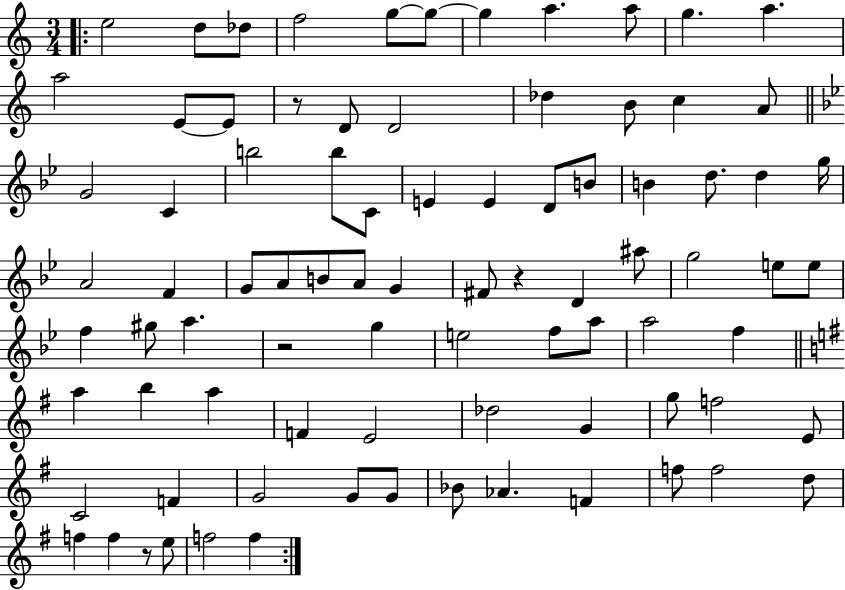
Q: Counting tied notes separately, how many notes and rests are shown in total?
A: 85